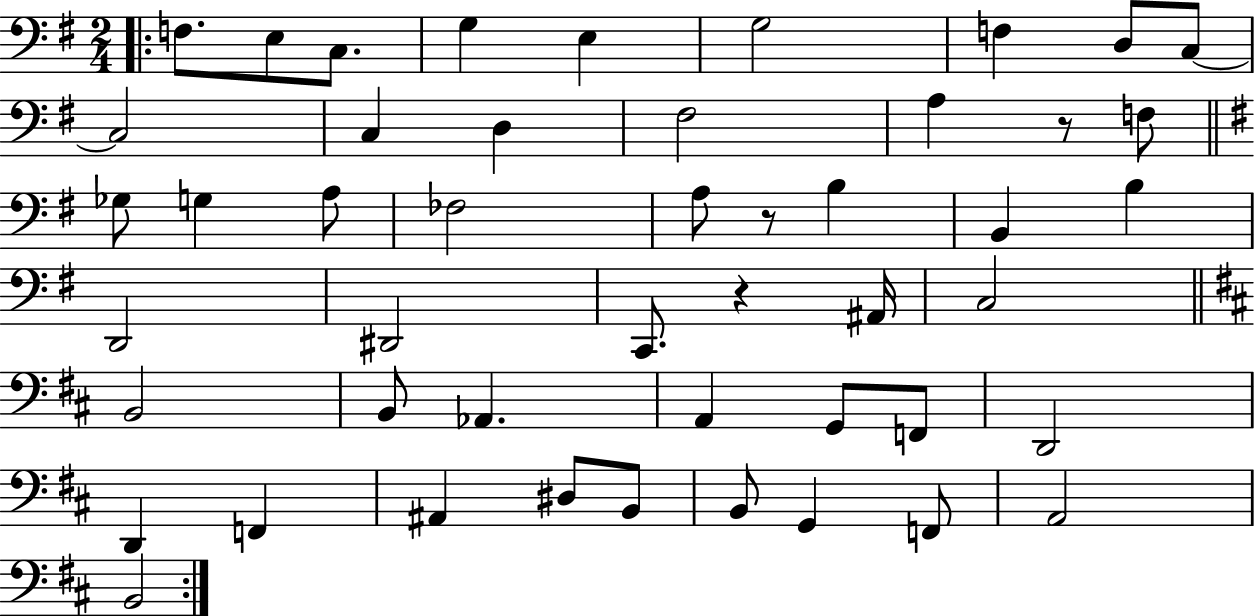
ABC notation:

X:1
T:
M:2/4
L:1/8
K:G clef=bass
|: =F,3/2 E, C,3/2 | G,2 E,2 | G,4 | =F,2 D, C,- |
C,4 | C,2 D,2 | F,4 | A,2 z =F, ||
K:G clef=bass
_G, =G,2 A, | _F,4 | A, z B,2 | B,,2 B,2 |
D,,4 | ^D,,4 | C,,3/2 z2 ^A,,/2 | C,4 ||
K:Bm clef=bass
B,,4 | B,, _A,,3 | A,,2 G,, =F,, | D,,4 |
D,,2 =F,,2 | ^A,,2 ^D, B,, | B,, G,,2 =F,, | A,,4 |
B,,4 :|